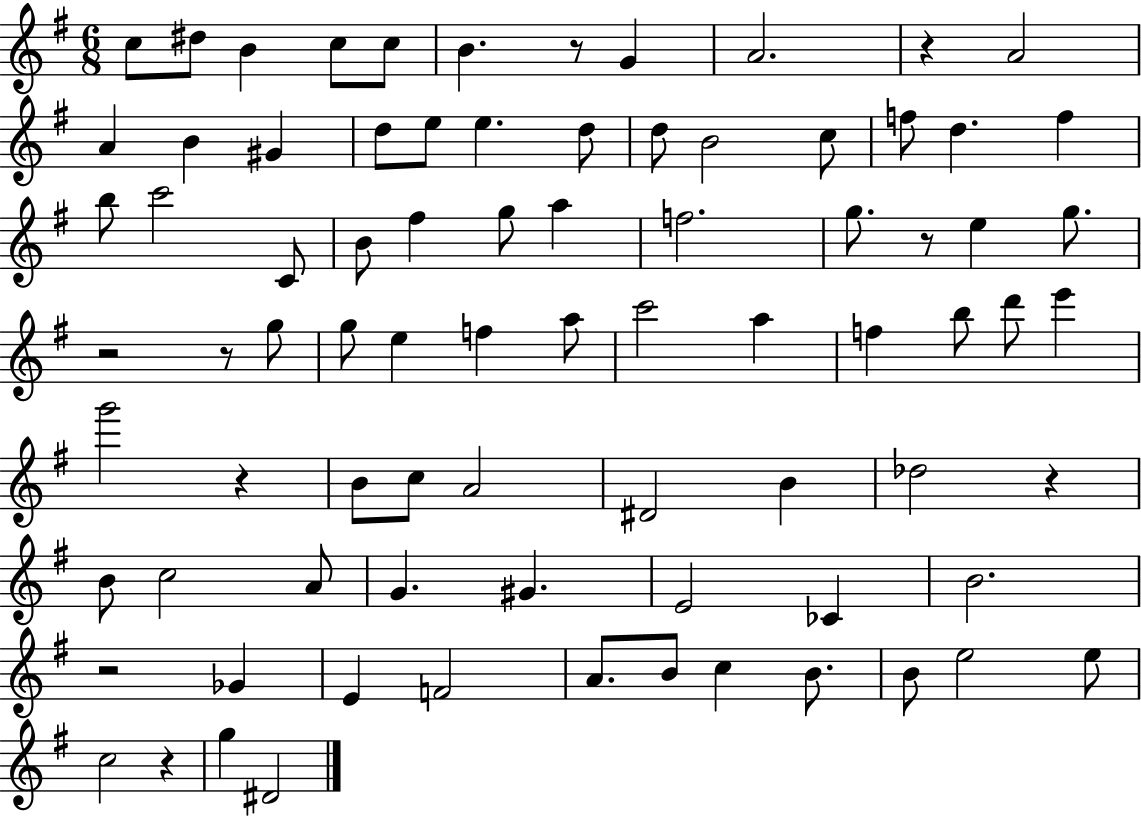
C5/e D#5/e B4/q C5/e C5/e B4/q. R/e G4/q A4/h. R/q A4/h A4/q B4/q G#4/q D5/e E5/e E5/q. D5/e D5/e B4/h C5/e F5/e D5/q. F5/q B5/e C6/h C4/e B4/e F#5/q G5/e A5/q F5/h. G5/e. R/e E5/q G5/e. R/h R/e G5/e G5/e E5/q F5/q A5/e C6/h A5/q F5/q B5/e D6/e E6/q G6/h R/q B4/e C5/e A4/h D#4/h B4/q Db5/h R/q B4/e C5/h A4/e G4/q. G#4/q. E4/h Cb4/q B4/h. R/h Gb4/q E4/q F4/h A4/e. B4/e C5/q B4/e. B4/e E5/h E5/e C5/h R/q G5/q D#4/h